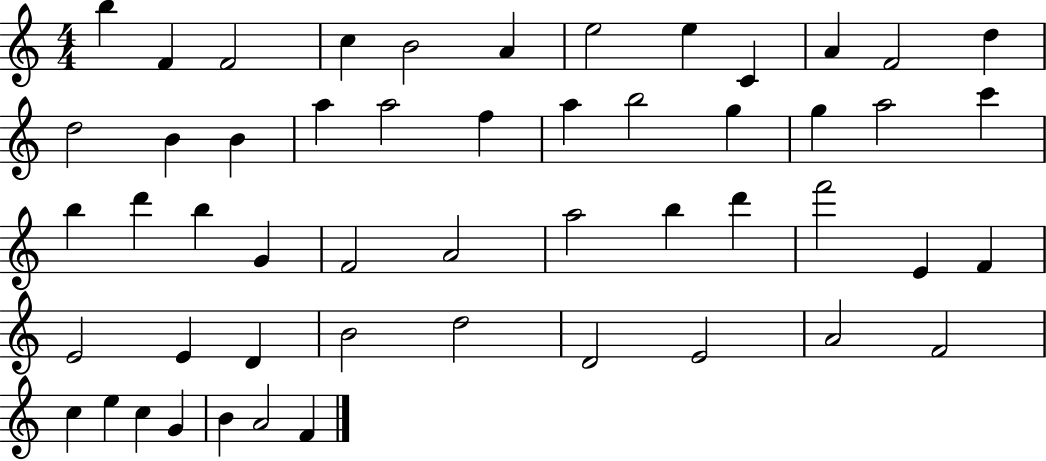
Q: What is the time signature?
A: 4/4